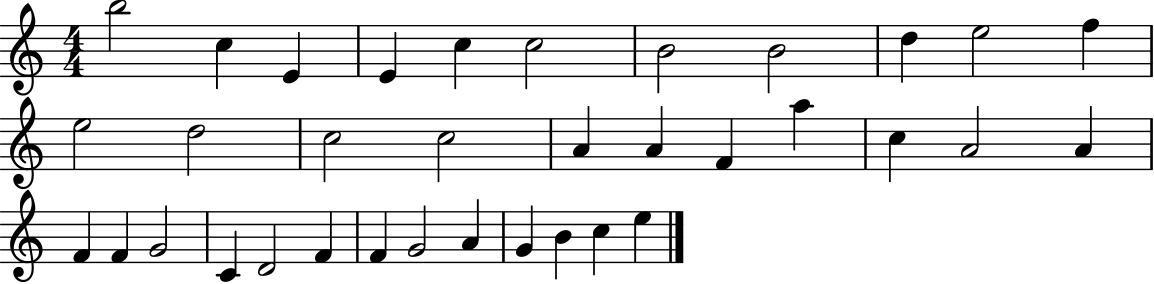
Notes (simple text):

B5/h C5/q E4/q E4/q C5/q C5/h B4/h B4/h D5/q E5/h F5/q E5/h D5/h C5/h C5/h A4/q A4/q F4/q A5/q C5/q A4/h A4/q F4/q F4/q G4/h C4/q D4/h F4/q F4/q G4/h A4/q G4/q B4/q C5/q E5/q